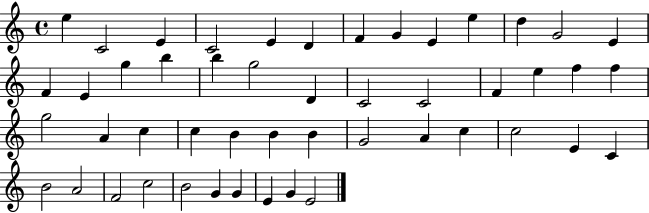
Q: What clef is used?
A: treble